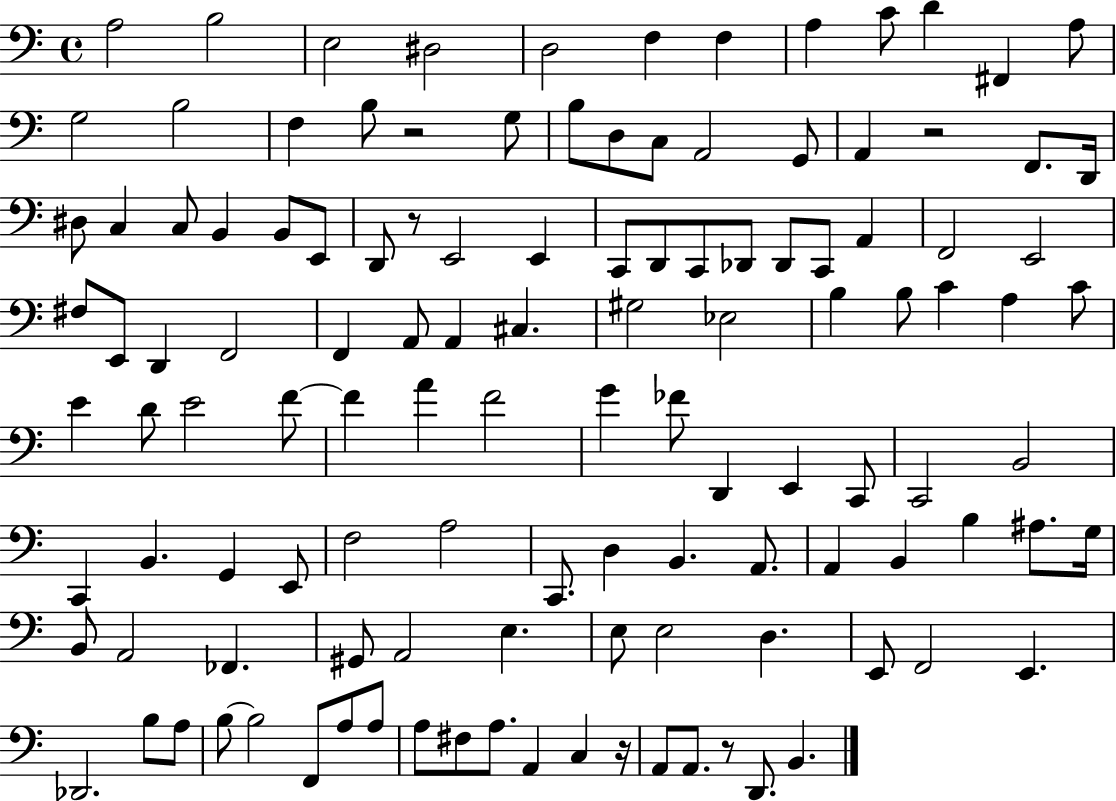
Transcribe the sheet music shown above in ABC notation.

X:1
T:
M:C
L:1/8
K:C clef=bass
A,4 B,4 | E,4 ^D,4 | D,4 F,2 F,2 | A,2 C D2 ^F,,2 A, |
G,4 B,4 | F,2 B, z4 G, | B, D, C, A,,4 G,, | A,,2 z4 F,,3/2 D,,/2 |
^D, C,2 C, B,,2 B,, E,, | D,, z E,,4 E,,2 | C,, D,, C,, _D,, _D,, C,, A,,2 | F,,4 E,,4 |
^F, E,, D,,2 =F,,4 | F,,2 A,, A,,2 ^C,3 | ^G,4 _E,4 | B,2 B, C2 A,2 C |
E2 D E4 F- | F2 A2 F4 | G2 _F D,,2 E,,2 C,, | C,,4 B,,4 |
C,,2 B,,3 G,,2 E,, | F,4 A,4 | C,,3/2 D,2 B,,3 A,,3/2 | A,,2 B,,2 B,2 ^A,3/2 G,/2 |
B,, A,,4 _F,,3 | ^G,, A,,4 E,3 | E, E,4 D,3 | E,, F,,4 E,,3 |
_D,,6 B, A, | B,- B,4 F,, A, A, | A, ^F, A,3/2 A,,2 C,2 z/2 | A,, A,,3/2 z D,,3/2 B,,3 |]